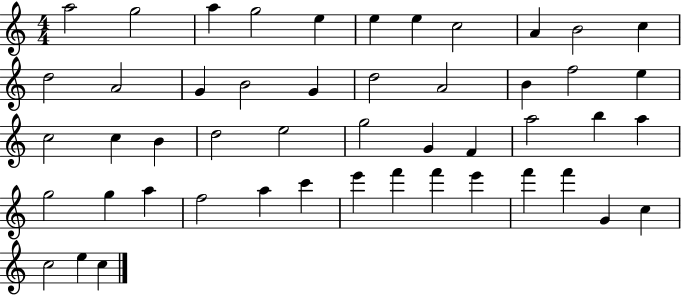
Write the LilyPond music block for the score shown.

{
  \clef treble
  \numericTimeSignature
  \time 4/4
  \key c \major
  a''2 g''2 | a''4 g''2 e''4 | e''4 e''4 c''2 | a'4 b'2 c''4 | \break d''2 a'2 | g'4 b'2 g'4 | d''2 a'2 | b'4 f''2 e''4 | \break c''2 c''4 b'4 | d''2 e''2 | g''2 g'4 f'4 | a''2 b''4 a''4 | \break g''2 g''4 a''4 | f''2 a''4 c'''4 | e'''4 f'''4 f'''4 e'''4 | f'''4 f'''4 g'4 c''4 | \break c''2 e''4 c''4 | \bar "|."
}